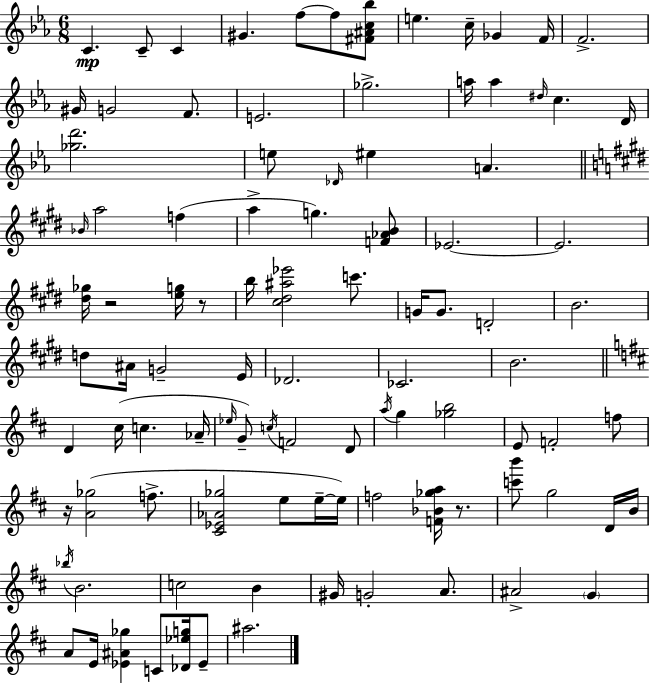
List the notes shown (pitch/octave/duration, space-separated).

C4/q. C4/e C4/q G#4/q. F5/e F5/e [F#4,A#4,C5,Bb5]/e E5/q. C5/s Gb4/q F4/s F4/h. G#4/s G4/h F4/e. E4/h. Gb5/h. A5/s A5/q {D#5/s} C5/q. D4/s [Gb5,D6]/h. E5/e {Db4/s} E#5/q A4/q. {Bb4/s} A5/h F5/q A5/q G5/q. [F4,Ab4,B4]/e Eb4/h. Eb4/h. [D#5,Gb5]/s R/h [E5,G5]/s R/e B5/s [C#5,D#5,A#5,Eb6]/h C6/e. G4/s G4/e. D4/h B4/h. D5/e A#4/s G4/h E4/s Db4/h. Cb4/h. B4/h. D4/q C#5/s C5/q. Ab4/s {Eb5/s} G4/e {C5/s} F4/h D4/e {A5/s} G5/q [Gb5,B5]/h E4/e F4/h F5/e R/s [A4,Gb5]/h F5/e. [C#4,Eb4,Ab4,Gb5]/h E5/e E5/s E5/s F5/h [F4,Bb4,Gb5,A5]/s R/e. [C6,B6]/e G5/h D4/s B4/s {Bb5/s} B4/h. C5/h B4/q G#4/s G4/h A4/e. A#4/h G4/q A4/e E4/s [Eb4,A#4,Gb5]/q C4/e [Db4,Eb5,G5]/s Eb4/e A#5/h.